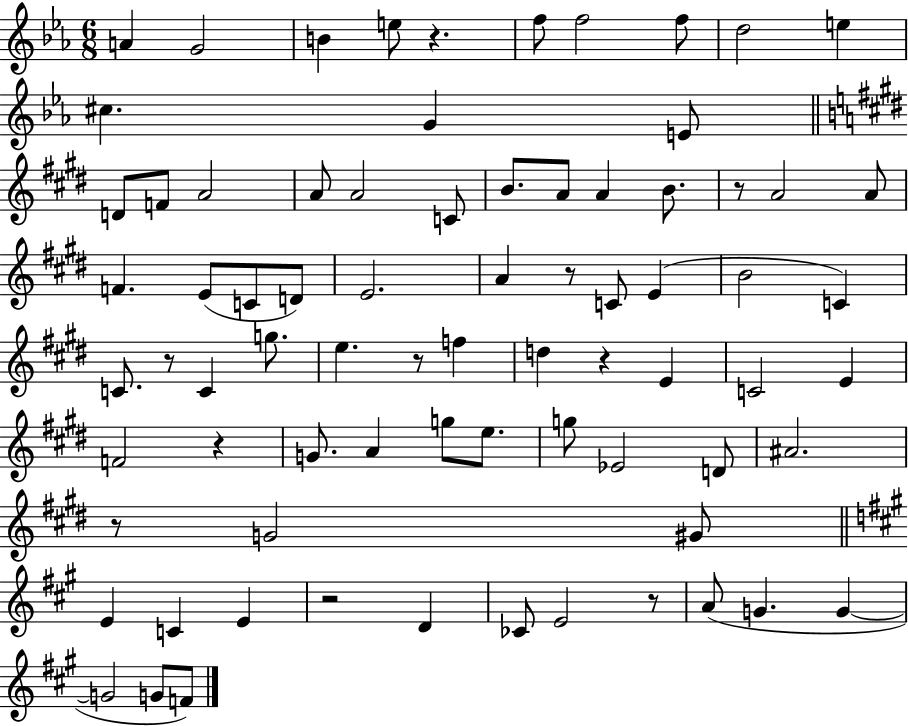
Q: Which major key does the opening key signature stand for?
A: Eb major